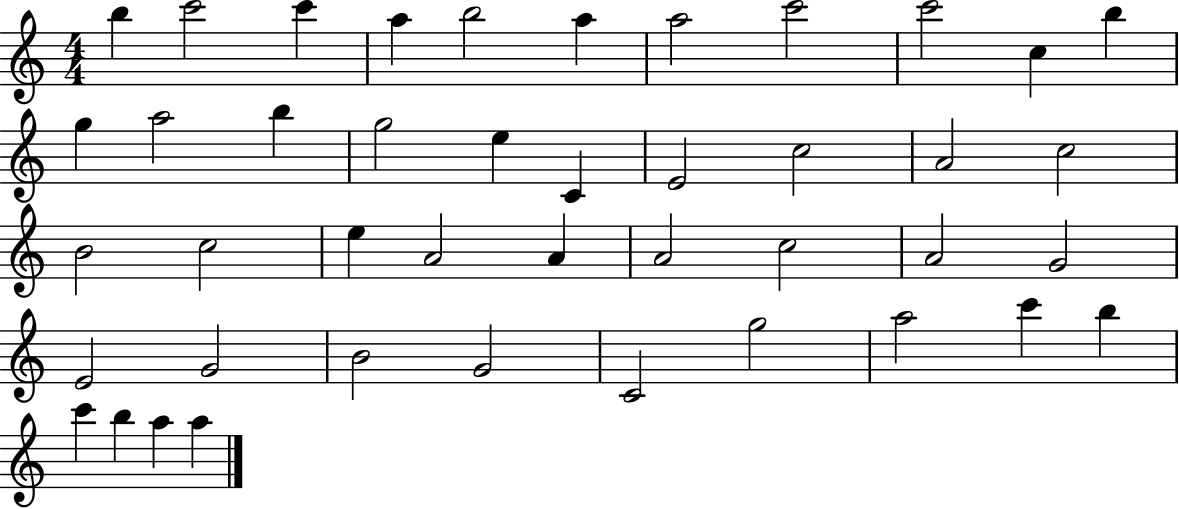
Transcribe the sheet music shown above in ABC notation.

X:1
T:
M:4/4
L:1/8
K:C
b2 c'4 c'2 | a2 b4 a2 | a4 c'4 | c'4 c2 b2 |
g2 a4 b2 | g4 e2 C2 | E4 c4 | A4 c4 |
B4 c4 | e2 A4 A2 | A4 c4 | A4 G4 |
E4 G4 | B4 G4 | C4 g4 | a4 c'2 b2 |
c'2 b2 a2 a2 |]